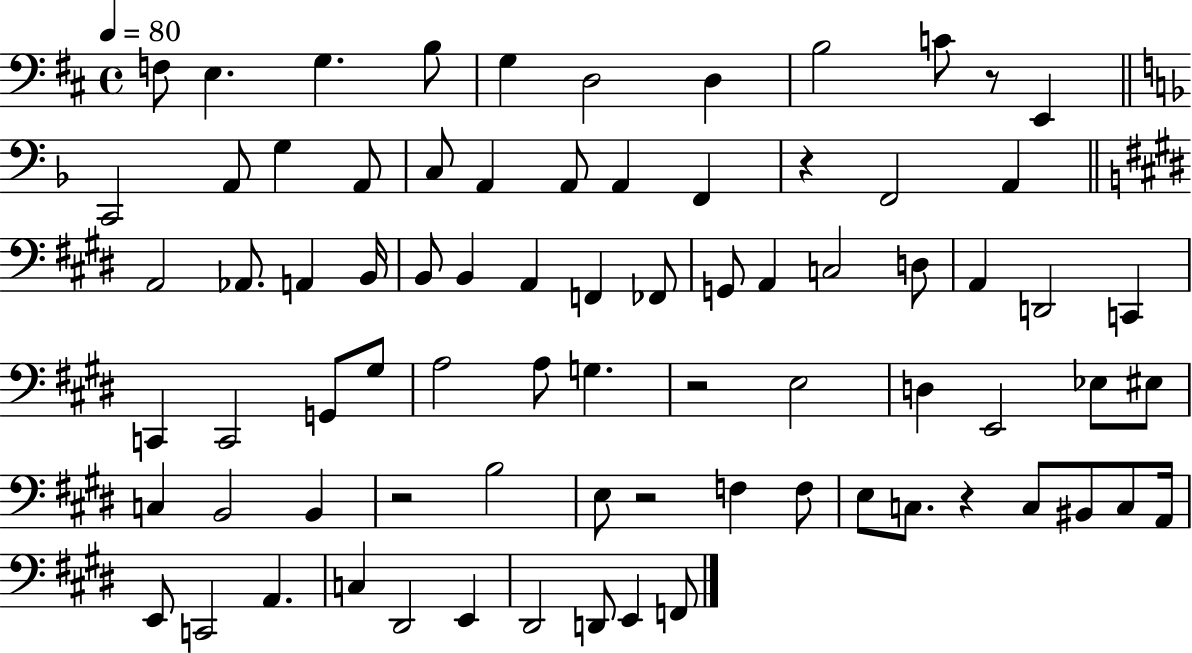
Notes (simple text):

F3/e E3/q. G3/q. B3/e G3/q D3/h D3/q B3/h C4/e R/e E2/q C2/h A2/e G3/q A2/e C3/e A2/q A2/e A2/q F2/q R/q F2/h A2/q A2/h Ab2/e. A2/q B2/s B2/e B2/q A2/q F2/q Fb2/e G2/e A2/q C3/h D3/e A2/q D2/h C2/q C2/q C2/h G2/e G#3/e A3/h A3/e G3/q. R/h E3/h D3/q E2/h Eb3/e E#3/e C3/q B2/h B2/q R/h B3/h E3/e R/h F3/q F3/e E3/e C3/e. R/q C3/e B#2/e C3/e A2/s E2/e C2/h A2/q. C3/q D#2/h E2/q D#2/h D2/e E2/q F2/e